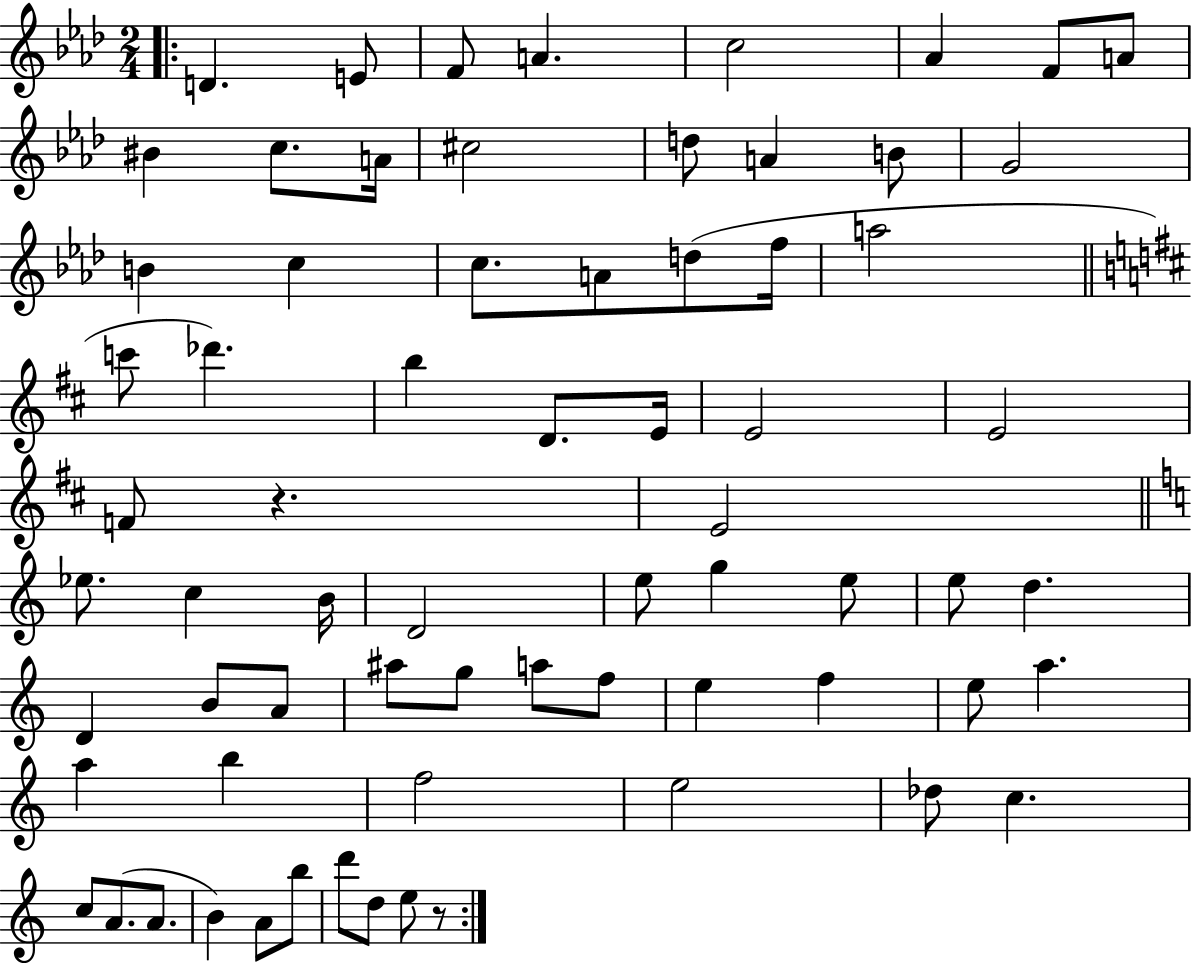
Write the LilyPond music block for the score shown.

{
  \clef treble
  \numericTimeSignature
  \time 2/4
  \key aes \major
  \repeat volta 2 { \bar ".|:" d'4. e'8 | f'8 a'4. | c''2 | aes'4 f'8 a'8 | \break bis'4 c''8. a'16 | cis''2 | d''8 a'4 b'8 | g'2 | \break b'4 c''4 | c''8. a'8 d''8( f''16 | a''2 | \bar "||" \break \key d \major c'''8 des'''4.) | b''4 d'8. e'16 | e'2 | e'2 | \break f'8 r4. | e'2 | \bar "||" \break \key c \major ees''8. c''4 b'16 | d'2 | e''8 g''4 e''8 | e''8 d''4. | \break d'4 b'8 a'8 | ais''8 g''8 a''8 f''8 | e''4 f''4 | e''8 a''4. | \break a''4 b''4 | f''2 | e''2 | des''8 c''4. | \break c''8 a'8.( a'8. | b'4) a'8 b''8 | d'''8 d''8 e''8 r8 | }
}